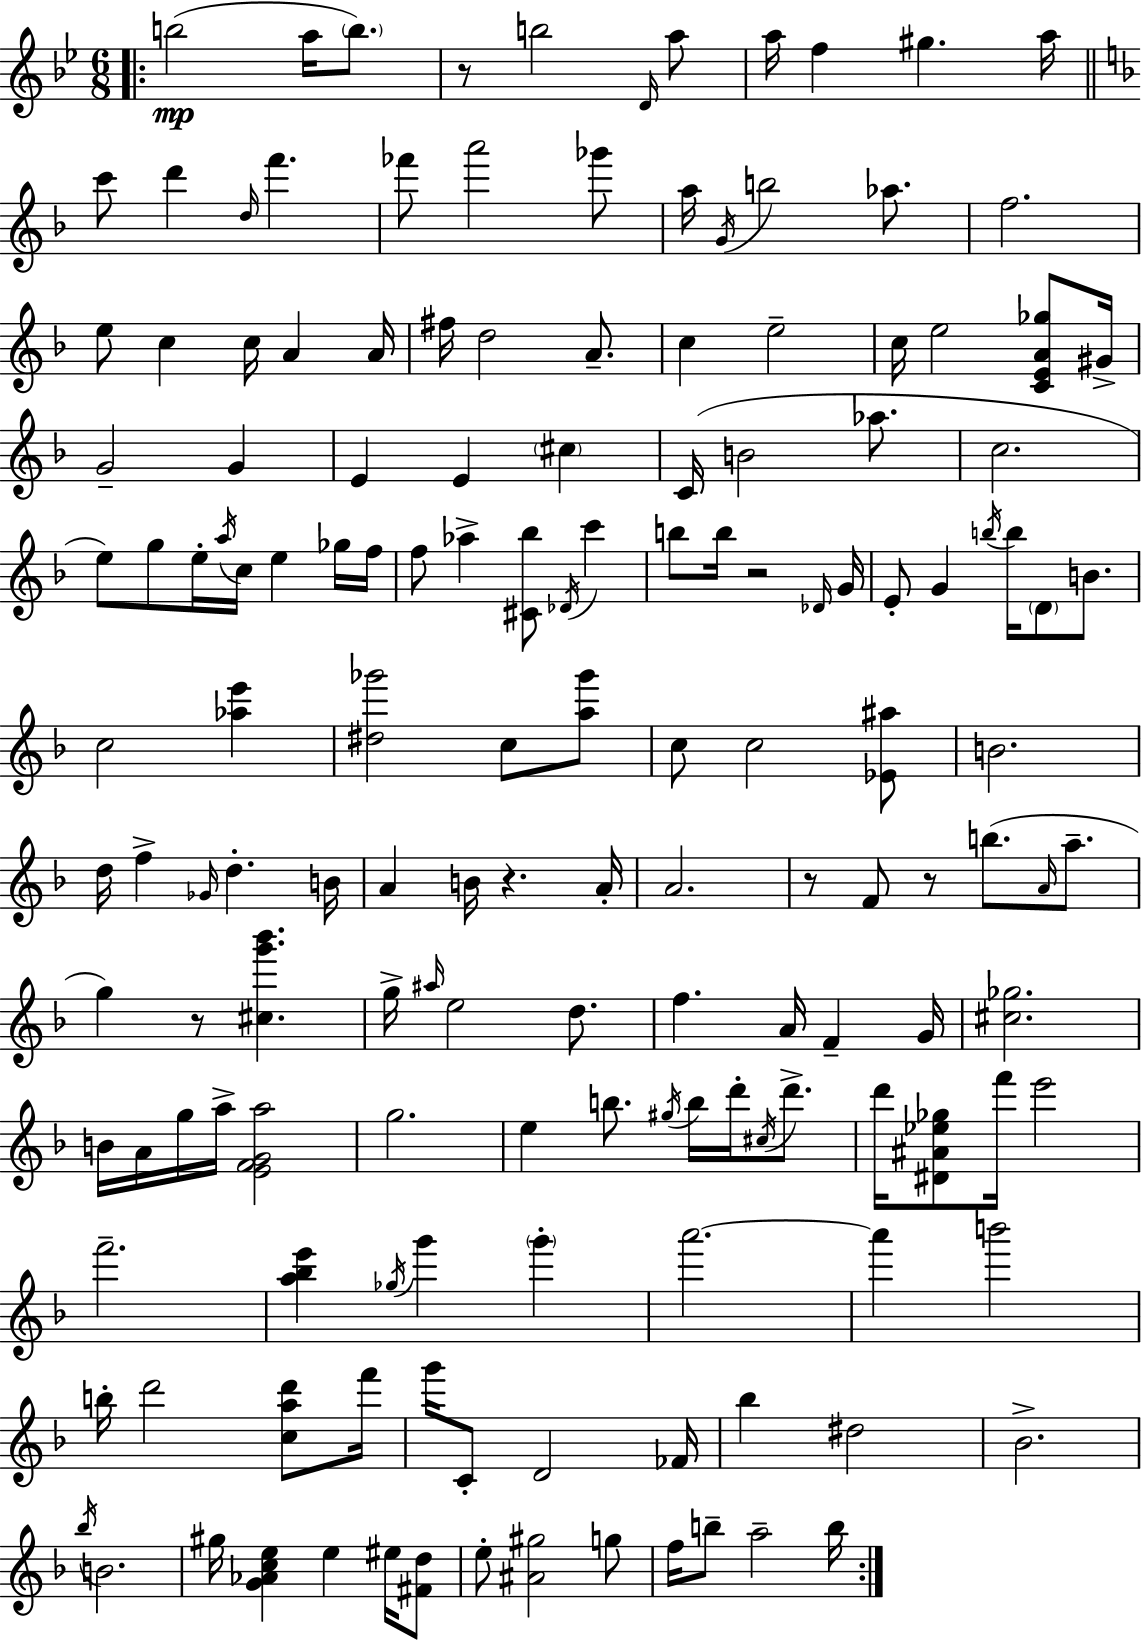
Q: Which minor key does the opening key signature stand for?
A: G minor